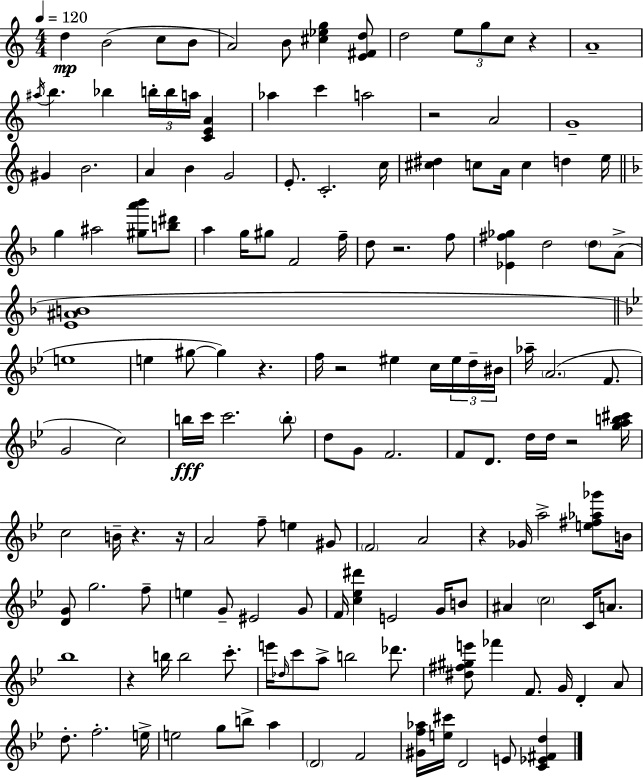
{
  \clef treble
  \numericTimeSignature
  \time 4/4
  \key a \minor
  \tempo 4 = 120
  d''4\mp b'2( c''8 b'8 | a'2) b'8 <cis'' ees'' g''>4 <e' fis' d''>8 | d''2 \tuplet 3/2 { e''8 g''8 c''8 } r4 | a'1-- | \break \acciaccatura { ais''16 } b''4. bes''4 \tuplet 3/2 { b''16-. b''16 a''16 } <c' e' a'>4 | aes''4 c'''4 a''2 | r2 a'2 | g'1-- | \break gis'4 b'2. | a'4 b'4 g'2 | e'8.-. c'2.-. c''16 | <cis'' dis''>4 c''8 a'16 c''4 d''4 e''16 | \break \bar "||" \break \key f \major g''4 ais''2 <gis'' a''' bes'''>8 <b'' dis'''>8 | a''4 g''16 gis''8 f'2 f''16-- | d''8 r2. f''8 | <ees' fis'' ges''>4 d''2 \parenthesize d''8 a'8->( | \break <e' ais' b'>1 | \bar "||" \break \key bes \major e''1 | e''4 gis''8~ gis''4) r4. | f''16 r2 eis''4 c''16 \tuplet 3/2 { eis''16 d''16-- bis'16 } | aes''16-- \parenthesize a'2.( f'8. | \break g'2 c''2) | b''16\fff c'''16 c'''2. \parenthesize b''8-. | d''8 g'8 f'2. | f'8 d'8. d''16 d''16 r2 <g'' a'' b'' cis'''>16 | \break c''2 b'16-- r4. r16 | a'2 f''8-- e''4 gis'8 | \parenthesize f'2 a'2 | r4 ges'16 a''2-> <e'' fis'' aes'' ges'''>8 b'16 | \break <d' g'>8 g''2. f''8-- | e''4 g'8-- eis'2 g'8 | f'16 <c'' ees'' dis'''>4 e'2 g'16 b'8 | ais'4 \parenthesize c''2 c'16 a'8. | \break bes''1 | r4 b''16 b''2 c'''8.-. | e'''16 \grace { des''16 } c'''8 a''8-> b''2 des'''8. | <dis'' fis'' gis'' e'''>8 fes'''4 f'8. g'16 d'4-. a'8 | \break d''8.-. f''2.-. e''16-> | e''2 g''8 b''8-> a''4 | \parenthesize d'2 f'2 | <gis' f'' aes''>16 <e'' cis'''>16 d'2 e'8 <c' ees' fis' d''>4 | \break \bar "|."
}